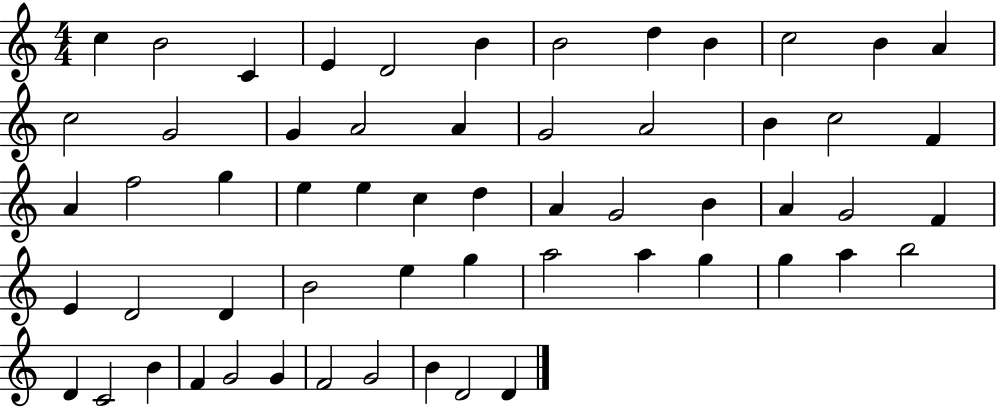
{
  \clef treble
  \numericTimeSignature
  \time 4/4
  \key c \major
  c''4 b'2 c'4 | e'4 d'2 b'4 | b'2 d''4 b'4 | c''2 b'4 a'4 | \break c''2 g'2 | g'4 a'2 a'4 | g'2 a'2 | b'4 c''2 f'4 | \break a'4 f''2 g''4 | e''4 e''4 c''4 d''4 | a'4 g'2 b'4 | a'4 g'2 f'4 | \break e'4 d'2 d'4 | b'2 e''4 g''4 | a''2 a''4 g''4 | g''4 a''4 b''2 | \break d'4 c'2 b'4 | f'4 g'2 g'4 | f'2 g'2 | b'4 d'2 d'4 | \break \bar "|."
}